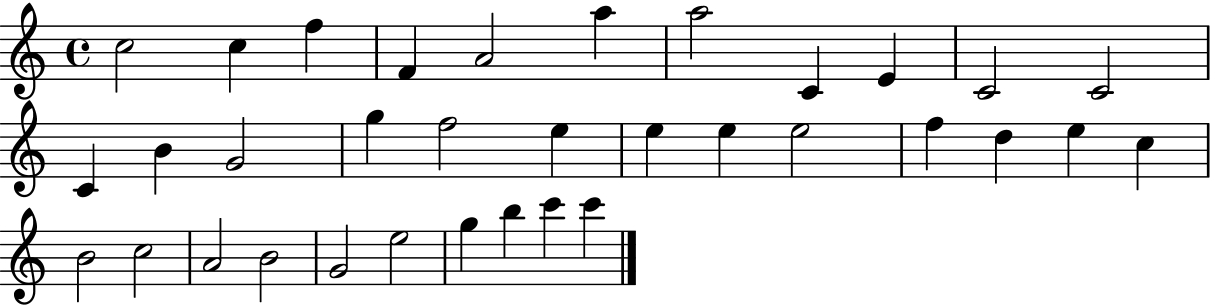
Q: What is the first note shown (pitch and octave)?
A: C5